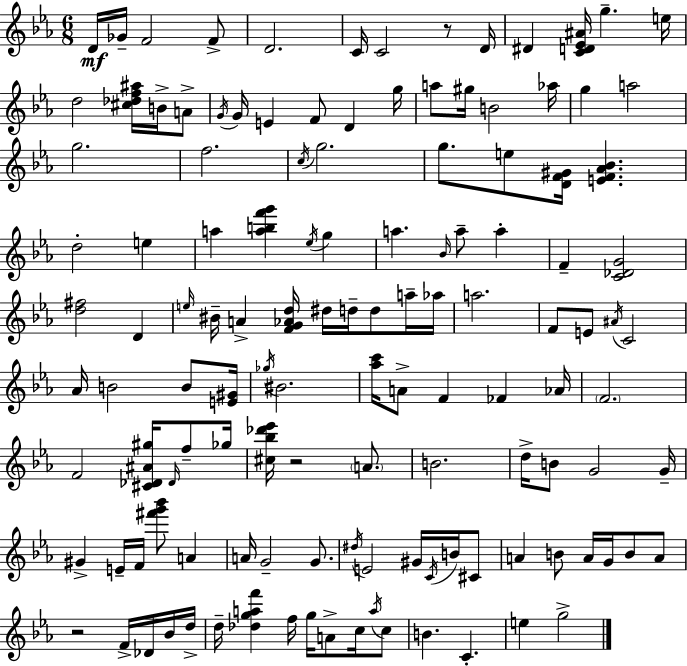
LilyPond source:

{
  \clef treble
  \numericTimeSignature
  \time 6/8
  \key ees \major
  d'16\mf ges'16-- f'2 f'8-> | d'2. | c'16 c'2 r8 d'16 | dis'4 <c' d' ees' ais'>16 g''4.-- e''16 | \break d''2 <cis'' des'' f'' ais''>16 b'16-> a'8-> | \acciaccatura { g'16 } g'16 e'4 f'8 d'4 g''16 | a''8 gis''16 b'2 aes''16 | g''4 a''2 | \break g''2. | f''2. | \acciaccatura { c''16 } g''2. | g''8. e''8 <d' f' gis'>16 <e' f' aes' bes'>4. | \break d''2-. e''4 | a''4 <a'' b'' f''' g'''>4 \acciaccatura { ees''16 } g''4 | a''4. \grace { bes'16 } a''8-- a''4-. | f'4-- <c' des' g'>2 | \break <d'' fis''>2 d'4 | \grace { e''16 } bis'16-- a'4-> <f' g' aes' d''>16 dis''16 d''16-- d''8 a''16-- aes''16 | a''2. | f'8 e'8 \acciaccatura { ais'16 } c'2 | \break aes'16 b'2 b'8 <e' gis'>16 | \acciaccatura { ges''16 } bis'2. | <aes'' c'''>16 a'8-> f'4 fes'4 aes'16 | \parenthesize f'2. | \break f'2 <cis' des' ais' gis''>16 \grace { des'16 } f''8-- ges''16 | <cis'' bes'' des''' ees'''>16 r2 \parenthesize a'8. | b'2. | d''16-> b'8 g'2 g'16-- | \break gis'4-> e'16-- f'16 <fis''' g''' bes'''>8 a'4 | a'16 g'2-- g'8. | \acciaccatura { dis''16 } e'2 gis'16 \acciaccatura { c'16 } b'16 cis'8 | a'4 b'8 a'16 g'16 b'8 a'8 | \break r2 f'16-> des'16 bes'16 d''16-> | d''16-- <des'' g'' a'' f'''>4 f''16 g''16 a'8-> c''16 \acciaccatura { a''16 } c''8 | b'4. c'4.-. | e''4 g''2-> | \break \bar "|."
}